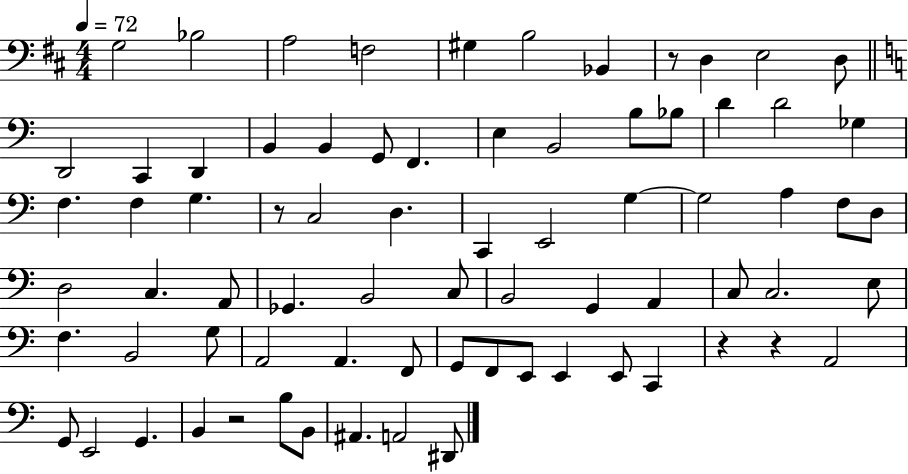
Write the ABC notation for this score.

X:1
T:
M:4/4
L:1/8
Q:1/4=72
K:D clef=bass
G,4 _B,4 | A,4 =F,4 | ^G,2 B,4 _B,,2 | z D,2 E,4 D, ||
K:C clef=bass
D,,4 C,,2 D,,2 | B,,2 B,,2 G,, F,,3 | E,2 B,,4 B, _B, | D2 D4 _G,2 |
F,3 F,2 G,3 | z C,4 D,3 | C,,2 E,,4 G,2- | G,4 A,2 F, D, |
D,4 C,3 A,, | _G,,3 B,,4 C, | B,,4 G,,2 A,,2 | C, C,6 E, |
F,3 B,,4 G, | A,,4 A,,3 F,, | G,, F,, E,, E,,2 E,, C,,2 | z2 z2 A,,4 |
G,, E,,4 G,,3 | B,,2 z4 B, B,, | ^A,,3 =A,,4 ^D,, |]